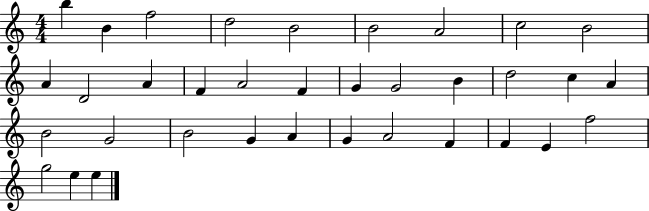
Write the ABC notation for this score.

X:1
T:
M:4/4
L:1/8
K:C
b2 B2 f4 | d4 B4 | B4 A4 | c4 B4 |
A2 D4 A2 | F2 A4 F2 | G2 G4 B2 | d4 c2 A2 |
B4 G4 | B4 G2 A2 | G2 A4 F2 | F2 E2 f4 |
g4 e2 e2 |]